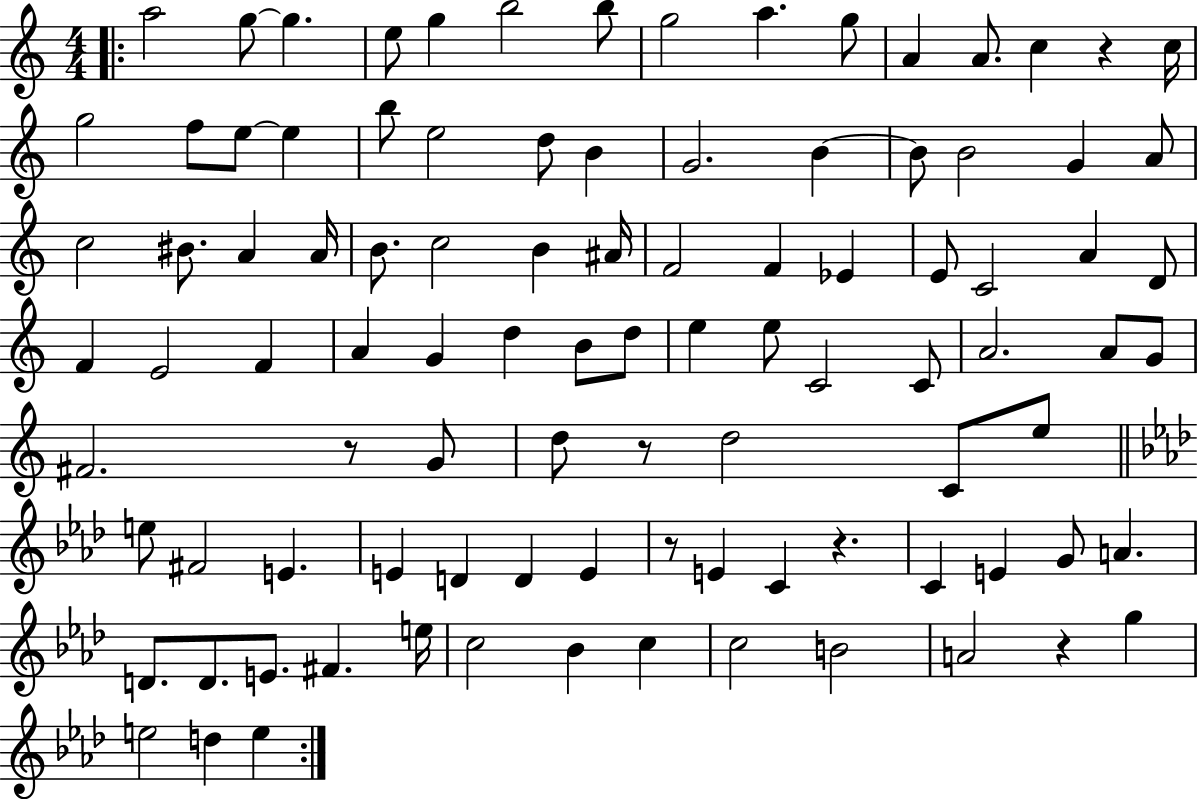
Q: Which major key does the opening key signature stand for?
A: C major